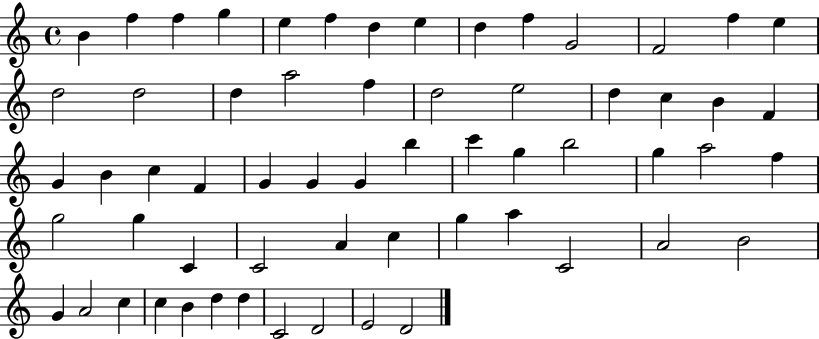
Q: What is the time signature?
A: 4/4